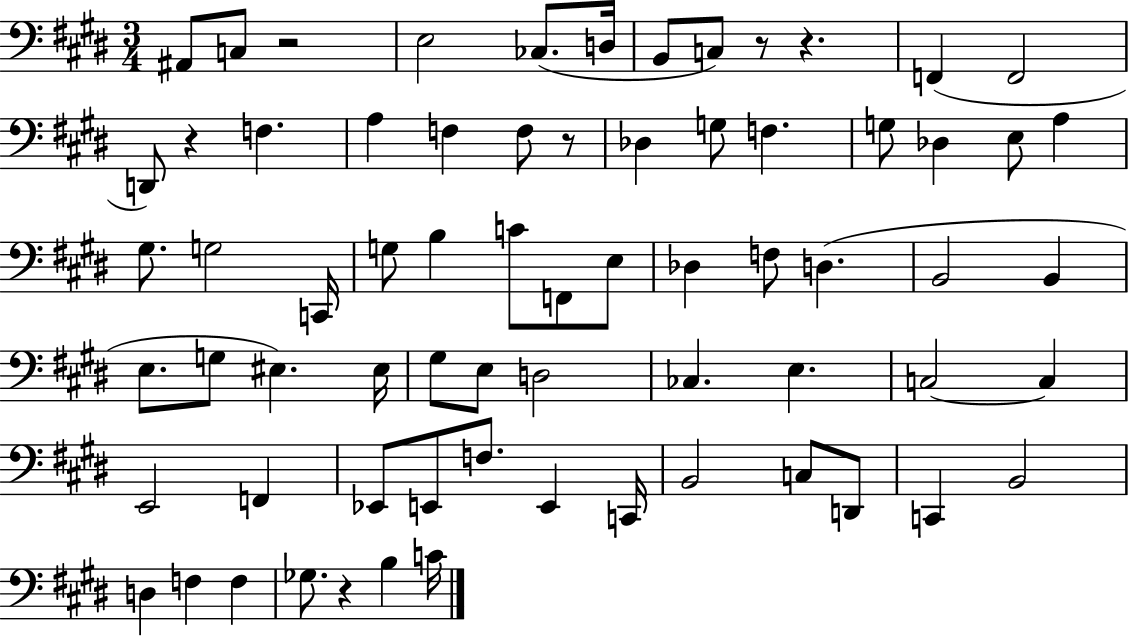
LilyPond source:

{
  \clef bass
  \numericTimeSignature
  \time 3/4
  \key e \major
  ais,8 c8 r2 | e2 ces8.( d16 | b,8 c8) r8 r4. | f,4( f,2 | \break d,8) r4 f4. | a4 f4 f8 r8 | des4 g8 f4. | g8 des4 e8 a4 | \break gis8. g2 c,16 | g8 b4 c'8 f,8 e8 | des4 f8 d4.( | b,2 b,4 | \break e8. g8 eis4.) eis16 | gis8 e8 d2 | ces4. e4. | c2~ c4 | \break e,2 f,4 | ees,8 e,8 f8. e,4 c,16 | b,2 c8 d,8 | c,4 b,2 | \break d4 f4 f4 | ges8. r4 b4 c'16 | \bar "|."
}